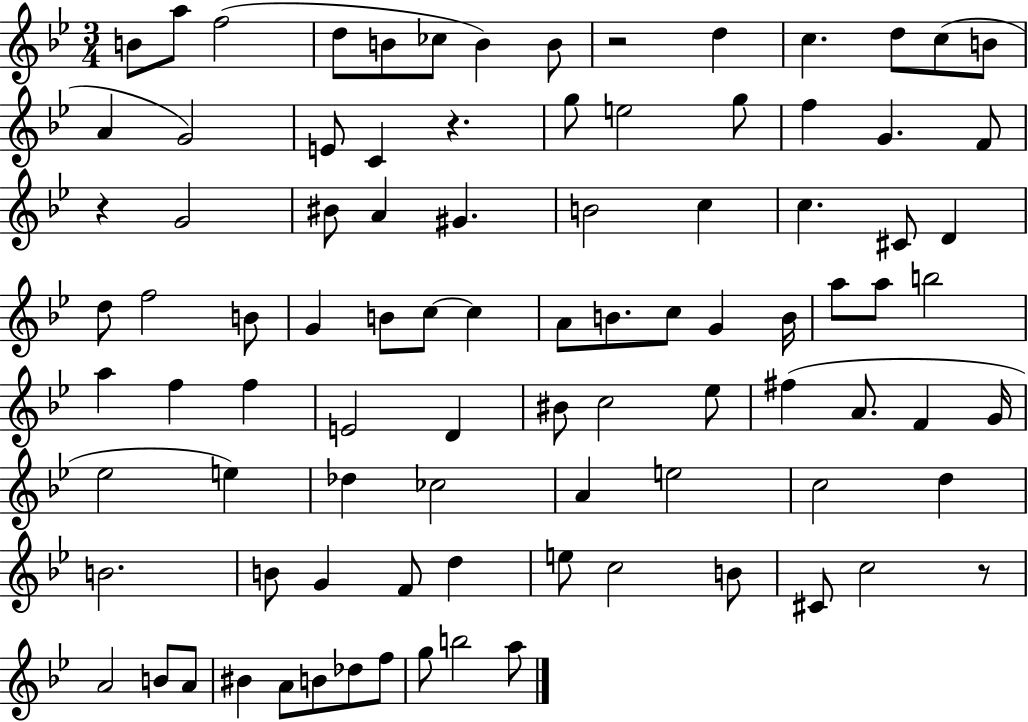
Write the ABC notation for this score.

X:1
T:
M:3/4
L:1/8
K:Bb
=B a (f4 | d =B _c =B2) =B | z4 d2 | c3 d (c =B |
A2 G4) | =E C2 z3 | g =e4 g | f2 G3 F |
z2 G4 | ^B A2 ^G3 | =B4 c2 | c3 ^C D2 |
d f4 =B | G2 =B c- c2 | A =B3/2 c G2 =B/2 | a a =b4 |
a2 f2 f2 | =E4 D2 | ^B c4 e | (^f2 A3/2 =F2 G/2 |
e4 =e2) | _d2 _c4 | A2 =e4 | c4 d2 |
=B6 | =B G2 F d2 | =e c4 =B | ^C =c4 z |
A4 =B A | ^B2 A =B _d f | g =b4 a |]